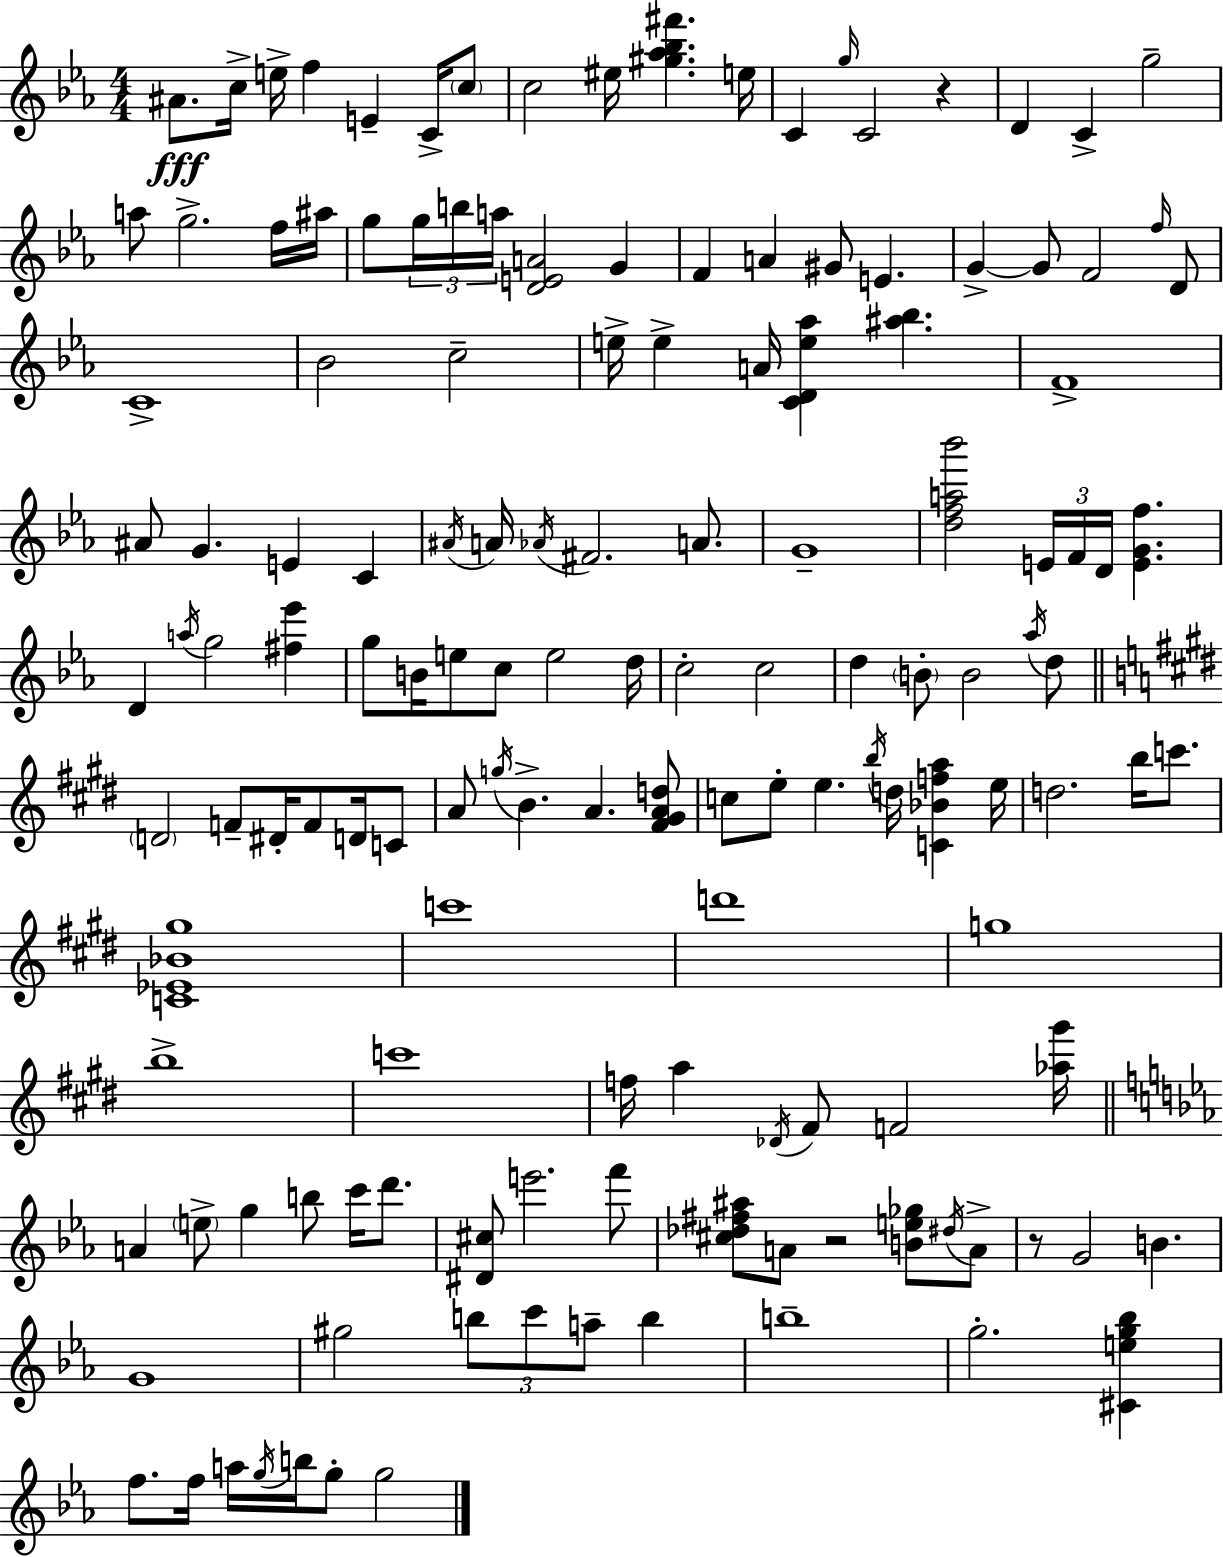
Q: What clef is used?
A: treble